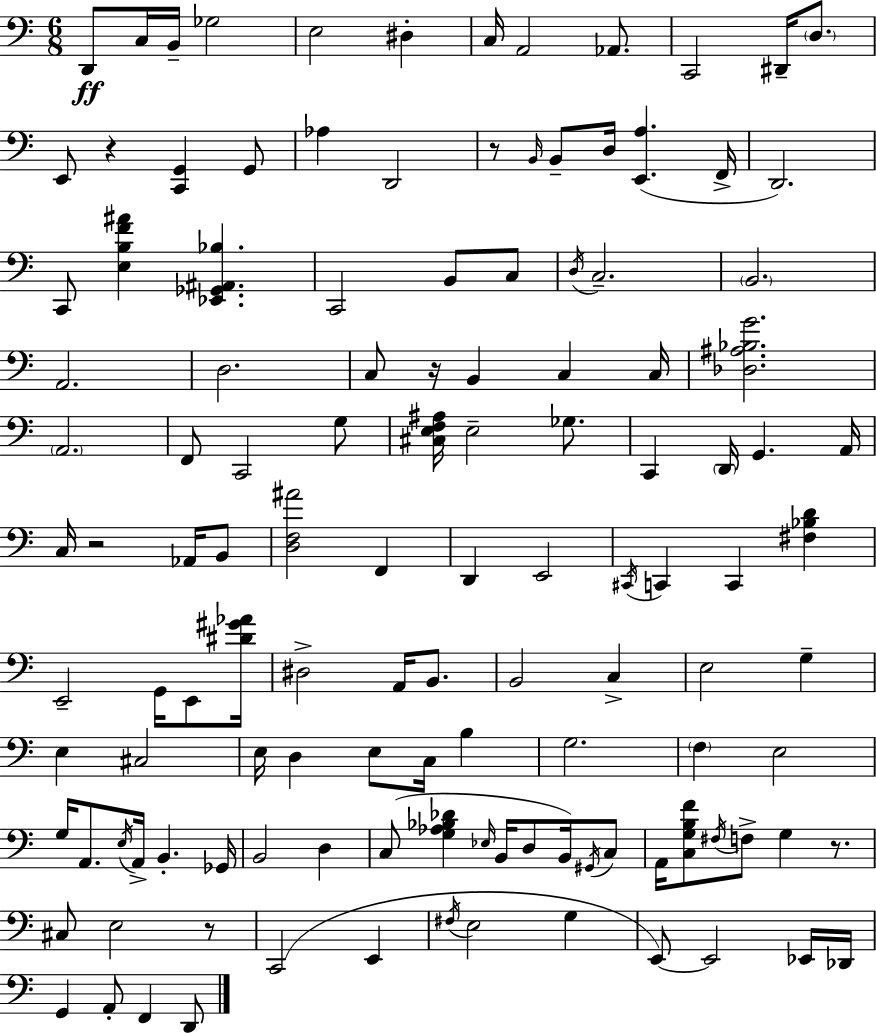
{
  \clef bass
  \numericTimeSignature
  \time 6/8
  \key c \major
  d,8\ff c16 b,16-- ges2 | e2 dis4-. | c16 a,2 aes,8. | c,2 dis,16-- \parenthesize d8. | \break e,8 r4 <c, g,>4 g,8 | aes4 d,2 | r8 \grace { b,16 } b,8-- d16 <e, a>4.( f,16-> | d,2.) | \break c,8 <e b f' ais'>4 <ees, ges, ais, bes>4. | c,2 b,8 c8 | \acciaccatura { d16 } c2.-- | \parenthesize b,2. | \break a,2. | d2. | c8 r16 b,4 c4 c16 | <des ais bes g'>2. | \break \parenthesize a,2. | f,8 c,2 g8 | <cis e f ais>16 e2-- ges8. | c,4 \parenthesize d,16 g,4. a,16 | \break c16 r2 aes,16 b,8 | <d f ais'>2 f,4 | d,4 e,2 | \acciaccatura { cis,16 } c,4 c,4 <fis bes d'>4 | \break e,2-- g,16 e,8 <dis' gis' aes'>16 | dis2-> a,16 b,8. | b,2 c4-> | e2 g4-- | \break e4 cis2 | e16 d4 e8 c16 b4 | g2. | \parenthesize f4 e2 | \break g16 a,8. \acciaccatura { e16 } a,16-> b,4.-. ges,16 | b,2 d4 | c8( <g aes bes des'>4 \grace { ees16 } b,16 d8 b,16) \acciaccatura { gis,16 } c8 | a,16 <c g b f'>8 \acciaccatura { fis16 } f8-> g4 r8. | \break cis8 e2 r8 | c,2( e,4 | \acciaccatura { fis16 } e2 g4 | e,8~) e,2 ees,16 des,16 | \break g,4 a,8-. f,4 d,8 | \bar "|."
}